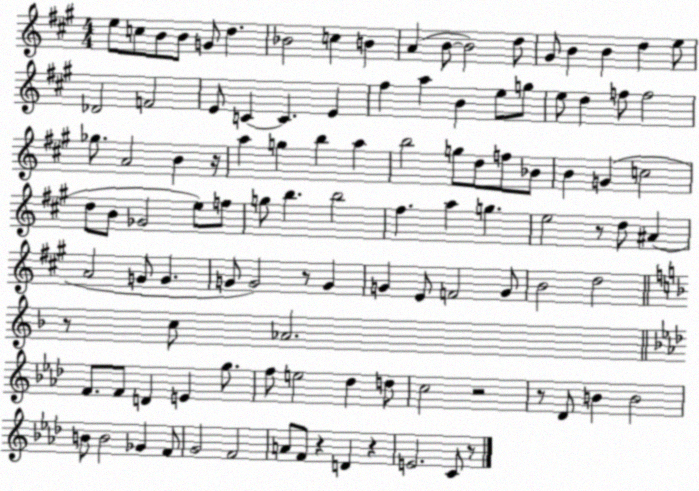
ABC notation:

X:1
T:
M:4/4
L:1/8
K:A
e =c B B =G d3 | _B4 =c2 =B2 | (A2 B- B4) d | G B2 B2 d2 e |
_D4 =F4 | E =C2- =C3 E2 | f2 a2 B2 e =g | e d2 =f =f4 |
_g3/2 A4 B2 z/2 | a2 =g2 b2 a2 | b4 =g d =f _B | B2 (=G2 =c4 |
d B _G4 e) =f | =g b3 b4 | f3 a2 =g3 | e4 z d (^A2 |
A4 =G =G3 | =G =G4) z =G2 | =G2 E =F4 =G | B4 d4 ||
K:F
z c _A6 ||
K:Ab
F3/2 F =D2 =E2 g3/2 | f =e4 d2 =d | c4 z4 | z D =B2 =B4 |
=B =B4 _G2 F | G4 F4 | =A F z2 =D2 z2 | =E6 C z |]